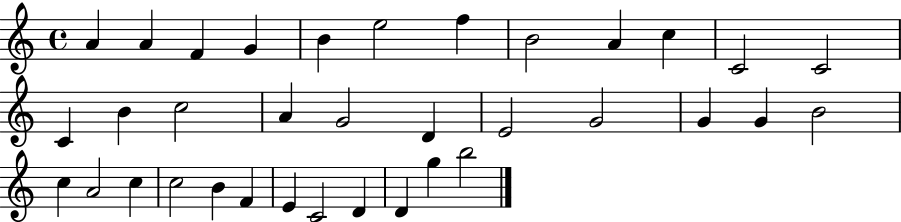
A4/q A4/q F4/q G4/q B4/q E5/h F5/q B4/h A4/q C5/q C4/h C4/h C4/q B4/q C5/h A4/q G4/h D4/q E4/h G4/h G4/q G4/q B4/h C5/q A4/h C5/q C5/h B4/q F4/q E4/q C4/h D4/q D4/q G5/q B5/h